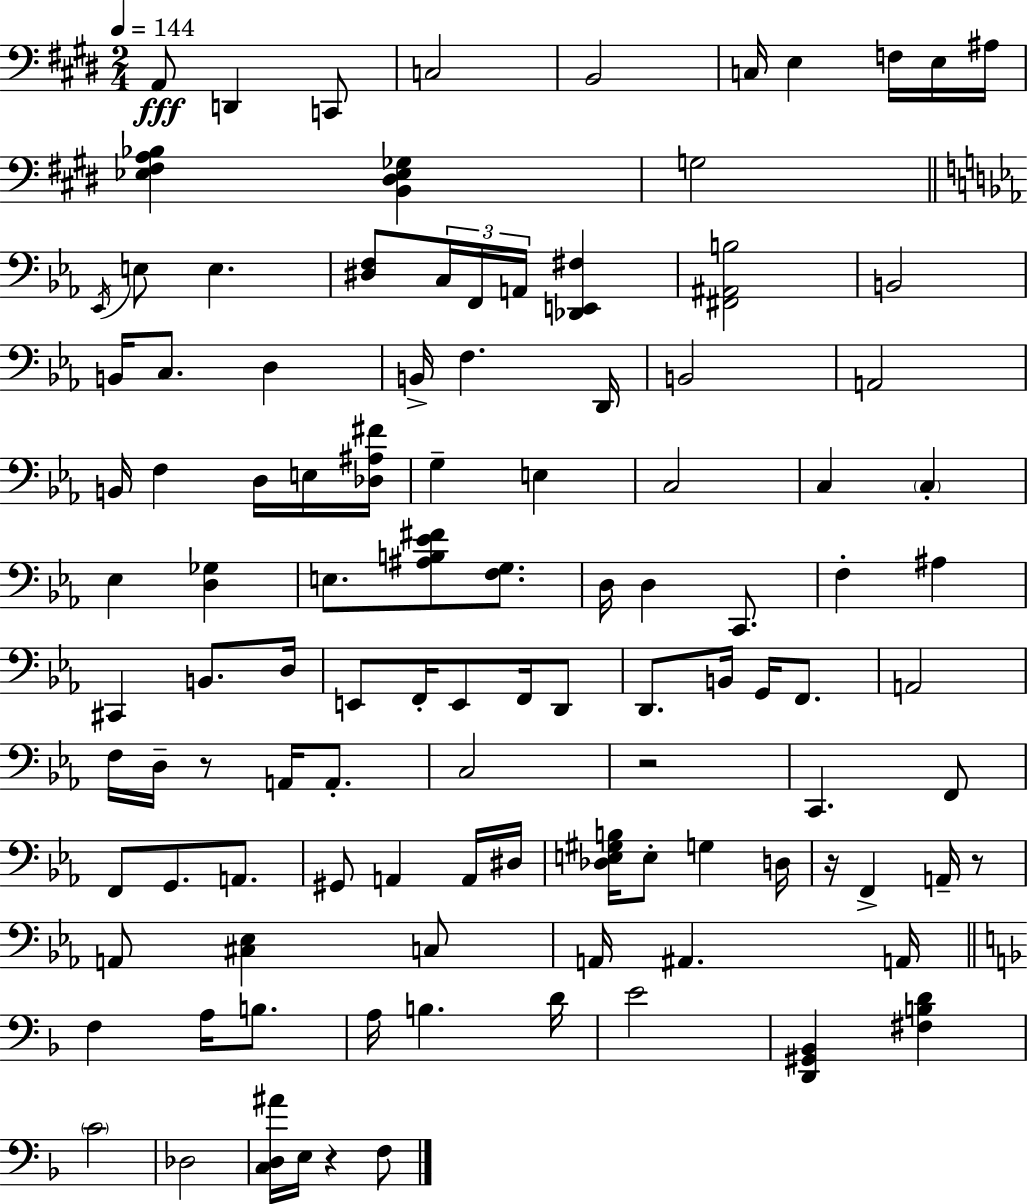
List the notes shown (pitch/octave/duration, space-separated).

A2/e D2/q C2/e C3/h B2/h C3/s E3/q F3/s E3/s A#3/s [Eb3,F#3,A3,Bb3]/q [B2,D#3,Eb3,Gb3]/q G3/h {Eb2/s} E3/e E3/q. [D#3,F3]/e 3(C3/s F2/s A2/s) [Db2,E2,F#3]/q [F#2,A#2,B3]/h B2/h B2/s C3/e. D3/q B2/s F3/q. D2/s B2/h A2/h B2/s F3/q D3/s E3/s [Db3,A#3,F#4]/s G3/q E3/q C3/h C3/q C3/q Eb3/q [D3,Gb3]/q E3/e. [A#3,B3,Eb4,F#4]/e [F3,G3]/e. D3/s D3/q C2/e. F3/q A#3/q C#2/q B2/e. D3/s E2/e F2/s E2/e F2/s D2/e D2/e. B2/s G2/s F2/e. A2/h F3/s D3/s R/e A2/s A2/e. C3/h R/h C2/q. F2/e F2/e G2/e. A2/e. G#2/e A2/q A2/s D#3/s [Db3,E3,G#3,B3]/s E3/e G3/q D3/s R/s F2/q A2/s R/e A2/e [C#3,Eb3]/q C3/e A2/s A#2/q. A2/s F3/q A3/s B3/e. A3/s B3/q. D4/s E4/h [D2,G#2,Bb2]/q [F#3,B3,D4]/q C4/h Db3/h [C3,D3,A#4]/s E3/s R/q F3/e